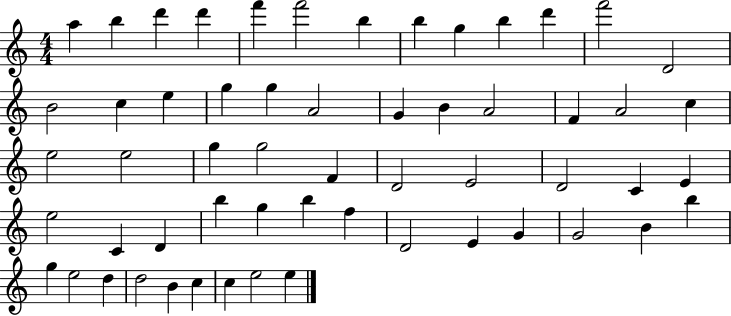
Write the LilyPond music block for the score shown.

{
  \clef treble
  \numericTimeSignature
  \time 4/4
  \key c \major
  a''4 b''4 d'''4 d'''4 | f'''4 f'''2 b''4 | b''4 g''4 b''4 d'''4 | f'''2 d'2 | \break b'2 c''4 e''4 | g''4 g''4 a'2 | g'4 b'4 a'2 | f'4 a'2 c''4 | \break e''2 e''2 | g''4 g''2 f'4 | d'2 e'2 | d'2 c'4 e'4 | \break e''2 c'4 d'4 | b''4 g''4 b''4 f''4 | d'2 e'4 g'4 | g'2 b'4 b''4 | \break g''4 e''2 d''4 | d''2 b'4 c''4 | c''4 e''2 e''4 | \bar "|."
}